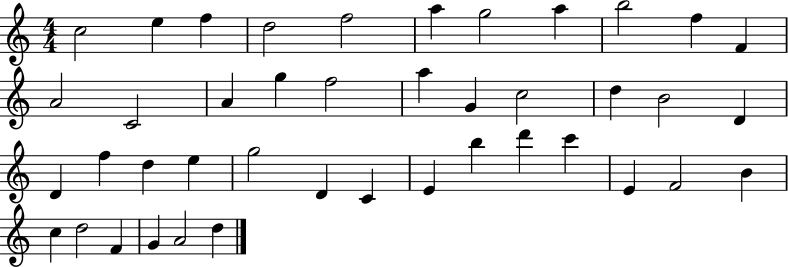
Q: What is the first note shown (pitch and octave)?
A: C5